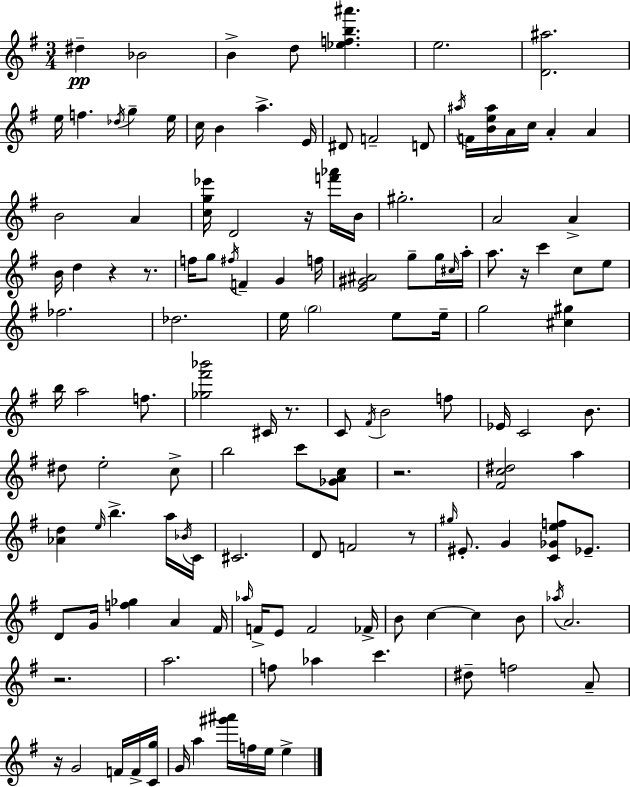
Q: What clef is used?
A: treble